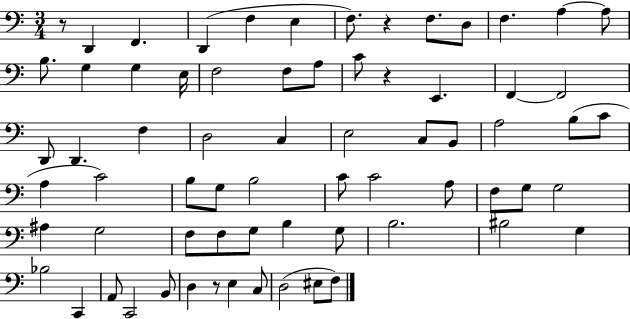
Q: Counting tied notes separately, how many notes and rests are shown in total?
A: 69